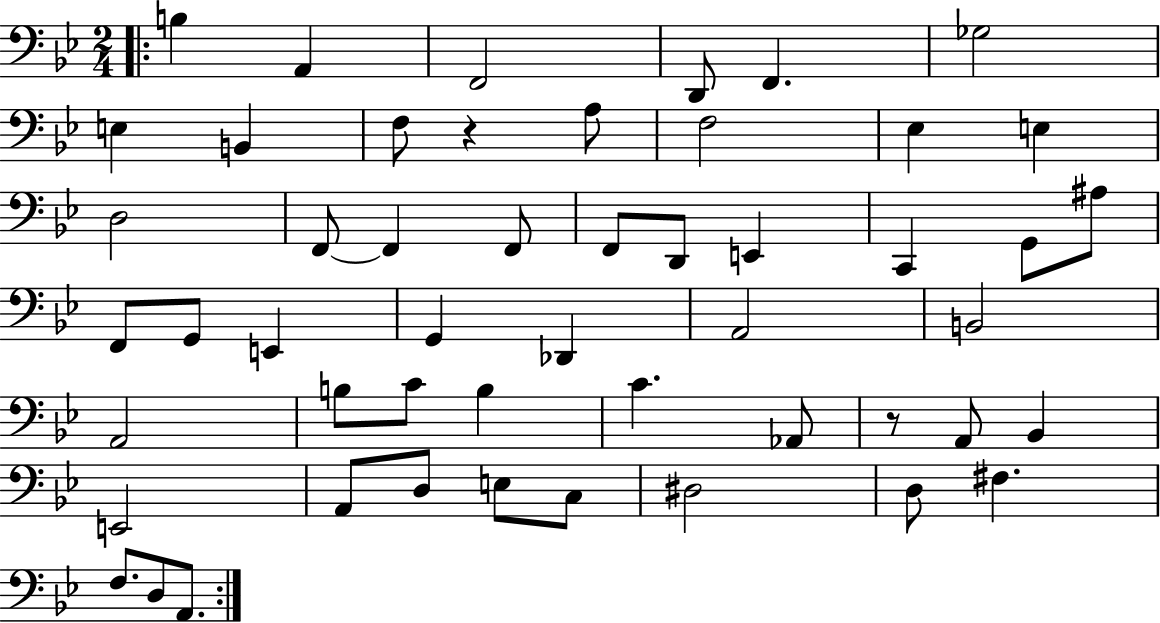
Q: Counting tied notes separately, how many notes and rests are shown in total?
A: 51